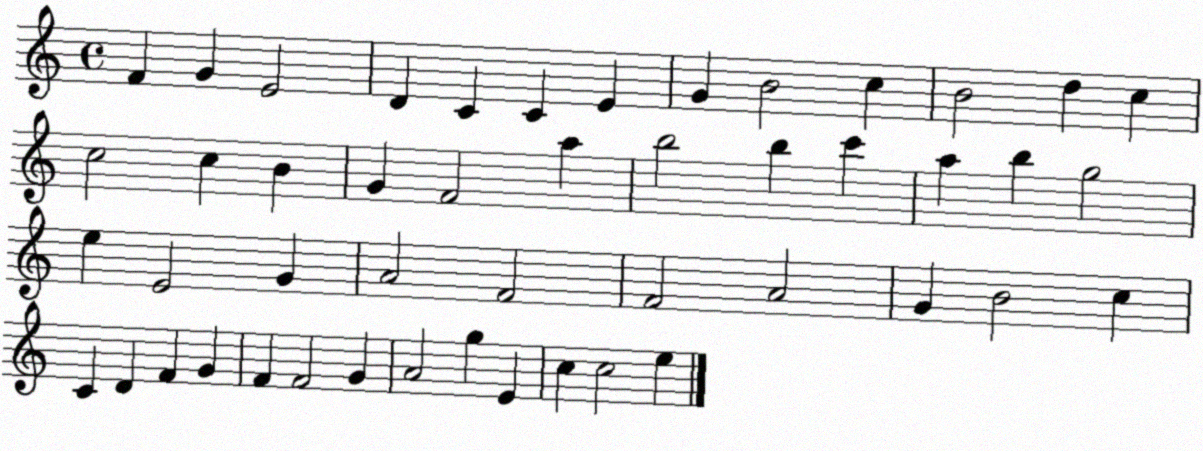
X:1
T:
M:C
L:1/8
K:C
F2 G2 E4 | D2 C2 C2 E2 | G2 B4 c2 | B4 d2 c2 |
c4 c2 B2 | G2 F4 a2 | b4 b2 c'2 | a2 b2 g4 |
e2 E4 G2 | A4 F4 | F4 A4 | G2 B4 c2 |
C2 D2 F2 G2 | F2 F4 G2 | A4 g2 E2 | c2 c4 e2 |]